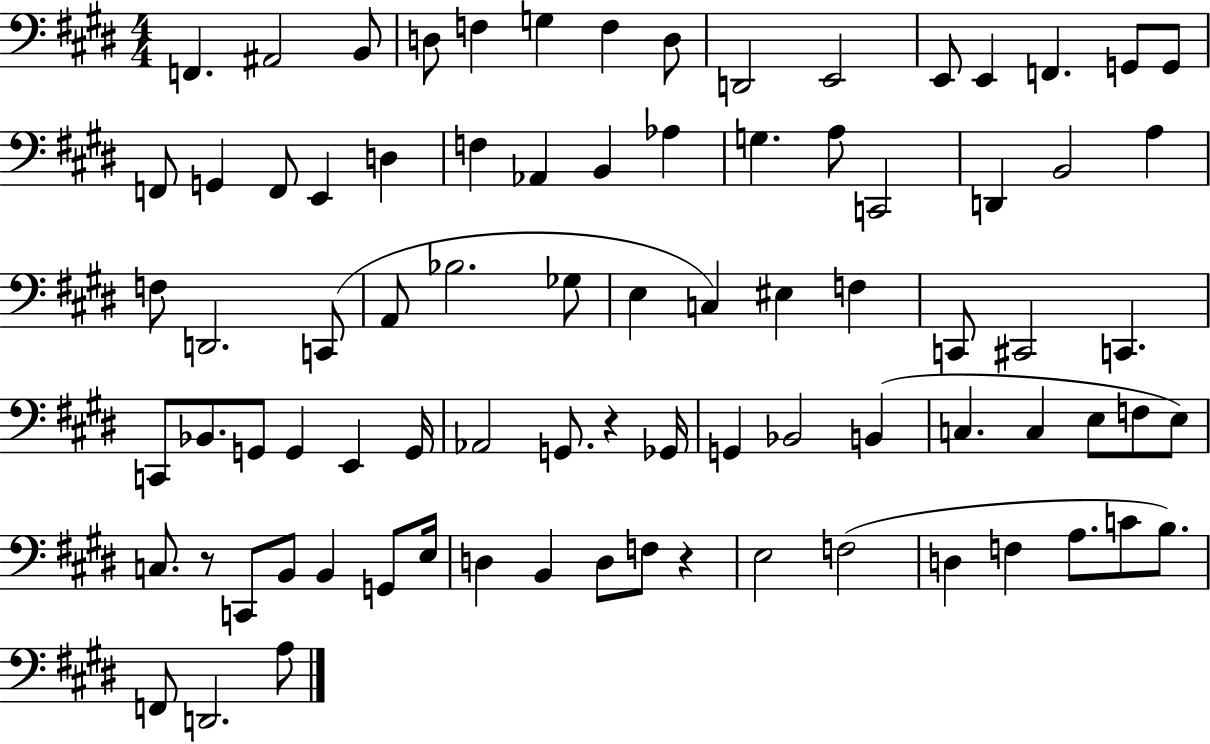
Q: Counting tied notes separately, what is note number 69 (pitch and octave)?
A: D3